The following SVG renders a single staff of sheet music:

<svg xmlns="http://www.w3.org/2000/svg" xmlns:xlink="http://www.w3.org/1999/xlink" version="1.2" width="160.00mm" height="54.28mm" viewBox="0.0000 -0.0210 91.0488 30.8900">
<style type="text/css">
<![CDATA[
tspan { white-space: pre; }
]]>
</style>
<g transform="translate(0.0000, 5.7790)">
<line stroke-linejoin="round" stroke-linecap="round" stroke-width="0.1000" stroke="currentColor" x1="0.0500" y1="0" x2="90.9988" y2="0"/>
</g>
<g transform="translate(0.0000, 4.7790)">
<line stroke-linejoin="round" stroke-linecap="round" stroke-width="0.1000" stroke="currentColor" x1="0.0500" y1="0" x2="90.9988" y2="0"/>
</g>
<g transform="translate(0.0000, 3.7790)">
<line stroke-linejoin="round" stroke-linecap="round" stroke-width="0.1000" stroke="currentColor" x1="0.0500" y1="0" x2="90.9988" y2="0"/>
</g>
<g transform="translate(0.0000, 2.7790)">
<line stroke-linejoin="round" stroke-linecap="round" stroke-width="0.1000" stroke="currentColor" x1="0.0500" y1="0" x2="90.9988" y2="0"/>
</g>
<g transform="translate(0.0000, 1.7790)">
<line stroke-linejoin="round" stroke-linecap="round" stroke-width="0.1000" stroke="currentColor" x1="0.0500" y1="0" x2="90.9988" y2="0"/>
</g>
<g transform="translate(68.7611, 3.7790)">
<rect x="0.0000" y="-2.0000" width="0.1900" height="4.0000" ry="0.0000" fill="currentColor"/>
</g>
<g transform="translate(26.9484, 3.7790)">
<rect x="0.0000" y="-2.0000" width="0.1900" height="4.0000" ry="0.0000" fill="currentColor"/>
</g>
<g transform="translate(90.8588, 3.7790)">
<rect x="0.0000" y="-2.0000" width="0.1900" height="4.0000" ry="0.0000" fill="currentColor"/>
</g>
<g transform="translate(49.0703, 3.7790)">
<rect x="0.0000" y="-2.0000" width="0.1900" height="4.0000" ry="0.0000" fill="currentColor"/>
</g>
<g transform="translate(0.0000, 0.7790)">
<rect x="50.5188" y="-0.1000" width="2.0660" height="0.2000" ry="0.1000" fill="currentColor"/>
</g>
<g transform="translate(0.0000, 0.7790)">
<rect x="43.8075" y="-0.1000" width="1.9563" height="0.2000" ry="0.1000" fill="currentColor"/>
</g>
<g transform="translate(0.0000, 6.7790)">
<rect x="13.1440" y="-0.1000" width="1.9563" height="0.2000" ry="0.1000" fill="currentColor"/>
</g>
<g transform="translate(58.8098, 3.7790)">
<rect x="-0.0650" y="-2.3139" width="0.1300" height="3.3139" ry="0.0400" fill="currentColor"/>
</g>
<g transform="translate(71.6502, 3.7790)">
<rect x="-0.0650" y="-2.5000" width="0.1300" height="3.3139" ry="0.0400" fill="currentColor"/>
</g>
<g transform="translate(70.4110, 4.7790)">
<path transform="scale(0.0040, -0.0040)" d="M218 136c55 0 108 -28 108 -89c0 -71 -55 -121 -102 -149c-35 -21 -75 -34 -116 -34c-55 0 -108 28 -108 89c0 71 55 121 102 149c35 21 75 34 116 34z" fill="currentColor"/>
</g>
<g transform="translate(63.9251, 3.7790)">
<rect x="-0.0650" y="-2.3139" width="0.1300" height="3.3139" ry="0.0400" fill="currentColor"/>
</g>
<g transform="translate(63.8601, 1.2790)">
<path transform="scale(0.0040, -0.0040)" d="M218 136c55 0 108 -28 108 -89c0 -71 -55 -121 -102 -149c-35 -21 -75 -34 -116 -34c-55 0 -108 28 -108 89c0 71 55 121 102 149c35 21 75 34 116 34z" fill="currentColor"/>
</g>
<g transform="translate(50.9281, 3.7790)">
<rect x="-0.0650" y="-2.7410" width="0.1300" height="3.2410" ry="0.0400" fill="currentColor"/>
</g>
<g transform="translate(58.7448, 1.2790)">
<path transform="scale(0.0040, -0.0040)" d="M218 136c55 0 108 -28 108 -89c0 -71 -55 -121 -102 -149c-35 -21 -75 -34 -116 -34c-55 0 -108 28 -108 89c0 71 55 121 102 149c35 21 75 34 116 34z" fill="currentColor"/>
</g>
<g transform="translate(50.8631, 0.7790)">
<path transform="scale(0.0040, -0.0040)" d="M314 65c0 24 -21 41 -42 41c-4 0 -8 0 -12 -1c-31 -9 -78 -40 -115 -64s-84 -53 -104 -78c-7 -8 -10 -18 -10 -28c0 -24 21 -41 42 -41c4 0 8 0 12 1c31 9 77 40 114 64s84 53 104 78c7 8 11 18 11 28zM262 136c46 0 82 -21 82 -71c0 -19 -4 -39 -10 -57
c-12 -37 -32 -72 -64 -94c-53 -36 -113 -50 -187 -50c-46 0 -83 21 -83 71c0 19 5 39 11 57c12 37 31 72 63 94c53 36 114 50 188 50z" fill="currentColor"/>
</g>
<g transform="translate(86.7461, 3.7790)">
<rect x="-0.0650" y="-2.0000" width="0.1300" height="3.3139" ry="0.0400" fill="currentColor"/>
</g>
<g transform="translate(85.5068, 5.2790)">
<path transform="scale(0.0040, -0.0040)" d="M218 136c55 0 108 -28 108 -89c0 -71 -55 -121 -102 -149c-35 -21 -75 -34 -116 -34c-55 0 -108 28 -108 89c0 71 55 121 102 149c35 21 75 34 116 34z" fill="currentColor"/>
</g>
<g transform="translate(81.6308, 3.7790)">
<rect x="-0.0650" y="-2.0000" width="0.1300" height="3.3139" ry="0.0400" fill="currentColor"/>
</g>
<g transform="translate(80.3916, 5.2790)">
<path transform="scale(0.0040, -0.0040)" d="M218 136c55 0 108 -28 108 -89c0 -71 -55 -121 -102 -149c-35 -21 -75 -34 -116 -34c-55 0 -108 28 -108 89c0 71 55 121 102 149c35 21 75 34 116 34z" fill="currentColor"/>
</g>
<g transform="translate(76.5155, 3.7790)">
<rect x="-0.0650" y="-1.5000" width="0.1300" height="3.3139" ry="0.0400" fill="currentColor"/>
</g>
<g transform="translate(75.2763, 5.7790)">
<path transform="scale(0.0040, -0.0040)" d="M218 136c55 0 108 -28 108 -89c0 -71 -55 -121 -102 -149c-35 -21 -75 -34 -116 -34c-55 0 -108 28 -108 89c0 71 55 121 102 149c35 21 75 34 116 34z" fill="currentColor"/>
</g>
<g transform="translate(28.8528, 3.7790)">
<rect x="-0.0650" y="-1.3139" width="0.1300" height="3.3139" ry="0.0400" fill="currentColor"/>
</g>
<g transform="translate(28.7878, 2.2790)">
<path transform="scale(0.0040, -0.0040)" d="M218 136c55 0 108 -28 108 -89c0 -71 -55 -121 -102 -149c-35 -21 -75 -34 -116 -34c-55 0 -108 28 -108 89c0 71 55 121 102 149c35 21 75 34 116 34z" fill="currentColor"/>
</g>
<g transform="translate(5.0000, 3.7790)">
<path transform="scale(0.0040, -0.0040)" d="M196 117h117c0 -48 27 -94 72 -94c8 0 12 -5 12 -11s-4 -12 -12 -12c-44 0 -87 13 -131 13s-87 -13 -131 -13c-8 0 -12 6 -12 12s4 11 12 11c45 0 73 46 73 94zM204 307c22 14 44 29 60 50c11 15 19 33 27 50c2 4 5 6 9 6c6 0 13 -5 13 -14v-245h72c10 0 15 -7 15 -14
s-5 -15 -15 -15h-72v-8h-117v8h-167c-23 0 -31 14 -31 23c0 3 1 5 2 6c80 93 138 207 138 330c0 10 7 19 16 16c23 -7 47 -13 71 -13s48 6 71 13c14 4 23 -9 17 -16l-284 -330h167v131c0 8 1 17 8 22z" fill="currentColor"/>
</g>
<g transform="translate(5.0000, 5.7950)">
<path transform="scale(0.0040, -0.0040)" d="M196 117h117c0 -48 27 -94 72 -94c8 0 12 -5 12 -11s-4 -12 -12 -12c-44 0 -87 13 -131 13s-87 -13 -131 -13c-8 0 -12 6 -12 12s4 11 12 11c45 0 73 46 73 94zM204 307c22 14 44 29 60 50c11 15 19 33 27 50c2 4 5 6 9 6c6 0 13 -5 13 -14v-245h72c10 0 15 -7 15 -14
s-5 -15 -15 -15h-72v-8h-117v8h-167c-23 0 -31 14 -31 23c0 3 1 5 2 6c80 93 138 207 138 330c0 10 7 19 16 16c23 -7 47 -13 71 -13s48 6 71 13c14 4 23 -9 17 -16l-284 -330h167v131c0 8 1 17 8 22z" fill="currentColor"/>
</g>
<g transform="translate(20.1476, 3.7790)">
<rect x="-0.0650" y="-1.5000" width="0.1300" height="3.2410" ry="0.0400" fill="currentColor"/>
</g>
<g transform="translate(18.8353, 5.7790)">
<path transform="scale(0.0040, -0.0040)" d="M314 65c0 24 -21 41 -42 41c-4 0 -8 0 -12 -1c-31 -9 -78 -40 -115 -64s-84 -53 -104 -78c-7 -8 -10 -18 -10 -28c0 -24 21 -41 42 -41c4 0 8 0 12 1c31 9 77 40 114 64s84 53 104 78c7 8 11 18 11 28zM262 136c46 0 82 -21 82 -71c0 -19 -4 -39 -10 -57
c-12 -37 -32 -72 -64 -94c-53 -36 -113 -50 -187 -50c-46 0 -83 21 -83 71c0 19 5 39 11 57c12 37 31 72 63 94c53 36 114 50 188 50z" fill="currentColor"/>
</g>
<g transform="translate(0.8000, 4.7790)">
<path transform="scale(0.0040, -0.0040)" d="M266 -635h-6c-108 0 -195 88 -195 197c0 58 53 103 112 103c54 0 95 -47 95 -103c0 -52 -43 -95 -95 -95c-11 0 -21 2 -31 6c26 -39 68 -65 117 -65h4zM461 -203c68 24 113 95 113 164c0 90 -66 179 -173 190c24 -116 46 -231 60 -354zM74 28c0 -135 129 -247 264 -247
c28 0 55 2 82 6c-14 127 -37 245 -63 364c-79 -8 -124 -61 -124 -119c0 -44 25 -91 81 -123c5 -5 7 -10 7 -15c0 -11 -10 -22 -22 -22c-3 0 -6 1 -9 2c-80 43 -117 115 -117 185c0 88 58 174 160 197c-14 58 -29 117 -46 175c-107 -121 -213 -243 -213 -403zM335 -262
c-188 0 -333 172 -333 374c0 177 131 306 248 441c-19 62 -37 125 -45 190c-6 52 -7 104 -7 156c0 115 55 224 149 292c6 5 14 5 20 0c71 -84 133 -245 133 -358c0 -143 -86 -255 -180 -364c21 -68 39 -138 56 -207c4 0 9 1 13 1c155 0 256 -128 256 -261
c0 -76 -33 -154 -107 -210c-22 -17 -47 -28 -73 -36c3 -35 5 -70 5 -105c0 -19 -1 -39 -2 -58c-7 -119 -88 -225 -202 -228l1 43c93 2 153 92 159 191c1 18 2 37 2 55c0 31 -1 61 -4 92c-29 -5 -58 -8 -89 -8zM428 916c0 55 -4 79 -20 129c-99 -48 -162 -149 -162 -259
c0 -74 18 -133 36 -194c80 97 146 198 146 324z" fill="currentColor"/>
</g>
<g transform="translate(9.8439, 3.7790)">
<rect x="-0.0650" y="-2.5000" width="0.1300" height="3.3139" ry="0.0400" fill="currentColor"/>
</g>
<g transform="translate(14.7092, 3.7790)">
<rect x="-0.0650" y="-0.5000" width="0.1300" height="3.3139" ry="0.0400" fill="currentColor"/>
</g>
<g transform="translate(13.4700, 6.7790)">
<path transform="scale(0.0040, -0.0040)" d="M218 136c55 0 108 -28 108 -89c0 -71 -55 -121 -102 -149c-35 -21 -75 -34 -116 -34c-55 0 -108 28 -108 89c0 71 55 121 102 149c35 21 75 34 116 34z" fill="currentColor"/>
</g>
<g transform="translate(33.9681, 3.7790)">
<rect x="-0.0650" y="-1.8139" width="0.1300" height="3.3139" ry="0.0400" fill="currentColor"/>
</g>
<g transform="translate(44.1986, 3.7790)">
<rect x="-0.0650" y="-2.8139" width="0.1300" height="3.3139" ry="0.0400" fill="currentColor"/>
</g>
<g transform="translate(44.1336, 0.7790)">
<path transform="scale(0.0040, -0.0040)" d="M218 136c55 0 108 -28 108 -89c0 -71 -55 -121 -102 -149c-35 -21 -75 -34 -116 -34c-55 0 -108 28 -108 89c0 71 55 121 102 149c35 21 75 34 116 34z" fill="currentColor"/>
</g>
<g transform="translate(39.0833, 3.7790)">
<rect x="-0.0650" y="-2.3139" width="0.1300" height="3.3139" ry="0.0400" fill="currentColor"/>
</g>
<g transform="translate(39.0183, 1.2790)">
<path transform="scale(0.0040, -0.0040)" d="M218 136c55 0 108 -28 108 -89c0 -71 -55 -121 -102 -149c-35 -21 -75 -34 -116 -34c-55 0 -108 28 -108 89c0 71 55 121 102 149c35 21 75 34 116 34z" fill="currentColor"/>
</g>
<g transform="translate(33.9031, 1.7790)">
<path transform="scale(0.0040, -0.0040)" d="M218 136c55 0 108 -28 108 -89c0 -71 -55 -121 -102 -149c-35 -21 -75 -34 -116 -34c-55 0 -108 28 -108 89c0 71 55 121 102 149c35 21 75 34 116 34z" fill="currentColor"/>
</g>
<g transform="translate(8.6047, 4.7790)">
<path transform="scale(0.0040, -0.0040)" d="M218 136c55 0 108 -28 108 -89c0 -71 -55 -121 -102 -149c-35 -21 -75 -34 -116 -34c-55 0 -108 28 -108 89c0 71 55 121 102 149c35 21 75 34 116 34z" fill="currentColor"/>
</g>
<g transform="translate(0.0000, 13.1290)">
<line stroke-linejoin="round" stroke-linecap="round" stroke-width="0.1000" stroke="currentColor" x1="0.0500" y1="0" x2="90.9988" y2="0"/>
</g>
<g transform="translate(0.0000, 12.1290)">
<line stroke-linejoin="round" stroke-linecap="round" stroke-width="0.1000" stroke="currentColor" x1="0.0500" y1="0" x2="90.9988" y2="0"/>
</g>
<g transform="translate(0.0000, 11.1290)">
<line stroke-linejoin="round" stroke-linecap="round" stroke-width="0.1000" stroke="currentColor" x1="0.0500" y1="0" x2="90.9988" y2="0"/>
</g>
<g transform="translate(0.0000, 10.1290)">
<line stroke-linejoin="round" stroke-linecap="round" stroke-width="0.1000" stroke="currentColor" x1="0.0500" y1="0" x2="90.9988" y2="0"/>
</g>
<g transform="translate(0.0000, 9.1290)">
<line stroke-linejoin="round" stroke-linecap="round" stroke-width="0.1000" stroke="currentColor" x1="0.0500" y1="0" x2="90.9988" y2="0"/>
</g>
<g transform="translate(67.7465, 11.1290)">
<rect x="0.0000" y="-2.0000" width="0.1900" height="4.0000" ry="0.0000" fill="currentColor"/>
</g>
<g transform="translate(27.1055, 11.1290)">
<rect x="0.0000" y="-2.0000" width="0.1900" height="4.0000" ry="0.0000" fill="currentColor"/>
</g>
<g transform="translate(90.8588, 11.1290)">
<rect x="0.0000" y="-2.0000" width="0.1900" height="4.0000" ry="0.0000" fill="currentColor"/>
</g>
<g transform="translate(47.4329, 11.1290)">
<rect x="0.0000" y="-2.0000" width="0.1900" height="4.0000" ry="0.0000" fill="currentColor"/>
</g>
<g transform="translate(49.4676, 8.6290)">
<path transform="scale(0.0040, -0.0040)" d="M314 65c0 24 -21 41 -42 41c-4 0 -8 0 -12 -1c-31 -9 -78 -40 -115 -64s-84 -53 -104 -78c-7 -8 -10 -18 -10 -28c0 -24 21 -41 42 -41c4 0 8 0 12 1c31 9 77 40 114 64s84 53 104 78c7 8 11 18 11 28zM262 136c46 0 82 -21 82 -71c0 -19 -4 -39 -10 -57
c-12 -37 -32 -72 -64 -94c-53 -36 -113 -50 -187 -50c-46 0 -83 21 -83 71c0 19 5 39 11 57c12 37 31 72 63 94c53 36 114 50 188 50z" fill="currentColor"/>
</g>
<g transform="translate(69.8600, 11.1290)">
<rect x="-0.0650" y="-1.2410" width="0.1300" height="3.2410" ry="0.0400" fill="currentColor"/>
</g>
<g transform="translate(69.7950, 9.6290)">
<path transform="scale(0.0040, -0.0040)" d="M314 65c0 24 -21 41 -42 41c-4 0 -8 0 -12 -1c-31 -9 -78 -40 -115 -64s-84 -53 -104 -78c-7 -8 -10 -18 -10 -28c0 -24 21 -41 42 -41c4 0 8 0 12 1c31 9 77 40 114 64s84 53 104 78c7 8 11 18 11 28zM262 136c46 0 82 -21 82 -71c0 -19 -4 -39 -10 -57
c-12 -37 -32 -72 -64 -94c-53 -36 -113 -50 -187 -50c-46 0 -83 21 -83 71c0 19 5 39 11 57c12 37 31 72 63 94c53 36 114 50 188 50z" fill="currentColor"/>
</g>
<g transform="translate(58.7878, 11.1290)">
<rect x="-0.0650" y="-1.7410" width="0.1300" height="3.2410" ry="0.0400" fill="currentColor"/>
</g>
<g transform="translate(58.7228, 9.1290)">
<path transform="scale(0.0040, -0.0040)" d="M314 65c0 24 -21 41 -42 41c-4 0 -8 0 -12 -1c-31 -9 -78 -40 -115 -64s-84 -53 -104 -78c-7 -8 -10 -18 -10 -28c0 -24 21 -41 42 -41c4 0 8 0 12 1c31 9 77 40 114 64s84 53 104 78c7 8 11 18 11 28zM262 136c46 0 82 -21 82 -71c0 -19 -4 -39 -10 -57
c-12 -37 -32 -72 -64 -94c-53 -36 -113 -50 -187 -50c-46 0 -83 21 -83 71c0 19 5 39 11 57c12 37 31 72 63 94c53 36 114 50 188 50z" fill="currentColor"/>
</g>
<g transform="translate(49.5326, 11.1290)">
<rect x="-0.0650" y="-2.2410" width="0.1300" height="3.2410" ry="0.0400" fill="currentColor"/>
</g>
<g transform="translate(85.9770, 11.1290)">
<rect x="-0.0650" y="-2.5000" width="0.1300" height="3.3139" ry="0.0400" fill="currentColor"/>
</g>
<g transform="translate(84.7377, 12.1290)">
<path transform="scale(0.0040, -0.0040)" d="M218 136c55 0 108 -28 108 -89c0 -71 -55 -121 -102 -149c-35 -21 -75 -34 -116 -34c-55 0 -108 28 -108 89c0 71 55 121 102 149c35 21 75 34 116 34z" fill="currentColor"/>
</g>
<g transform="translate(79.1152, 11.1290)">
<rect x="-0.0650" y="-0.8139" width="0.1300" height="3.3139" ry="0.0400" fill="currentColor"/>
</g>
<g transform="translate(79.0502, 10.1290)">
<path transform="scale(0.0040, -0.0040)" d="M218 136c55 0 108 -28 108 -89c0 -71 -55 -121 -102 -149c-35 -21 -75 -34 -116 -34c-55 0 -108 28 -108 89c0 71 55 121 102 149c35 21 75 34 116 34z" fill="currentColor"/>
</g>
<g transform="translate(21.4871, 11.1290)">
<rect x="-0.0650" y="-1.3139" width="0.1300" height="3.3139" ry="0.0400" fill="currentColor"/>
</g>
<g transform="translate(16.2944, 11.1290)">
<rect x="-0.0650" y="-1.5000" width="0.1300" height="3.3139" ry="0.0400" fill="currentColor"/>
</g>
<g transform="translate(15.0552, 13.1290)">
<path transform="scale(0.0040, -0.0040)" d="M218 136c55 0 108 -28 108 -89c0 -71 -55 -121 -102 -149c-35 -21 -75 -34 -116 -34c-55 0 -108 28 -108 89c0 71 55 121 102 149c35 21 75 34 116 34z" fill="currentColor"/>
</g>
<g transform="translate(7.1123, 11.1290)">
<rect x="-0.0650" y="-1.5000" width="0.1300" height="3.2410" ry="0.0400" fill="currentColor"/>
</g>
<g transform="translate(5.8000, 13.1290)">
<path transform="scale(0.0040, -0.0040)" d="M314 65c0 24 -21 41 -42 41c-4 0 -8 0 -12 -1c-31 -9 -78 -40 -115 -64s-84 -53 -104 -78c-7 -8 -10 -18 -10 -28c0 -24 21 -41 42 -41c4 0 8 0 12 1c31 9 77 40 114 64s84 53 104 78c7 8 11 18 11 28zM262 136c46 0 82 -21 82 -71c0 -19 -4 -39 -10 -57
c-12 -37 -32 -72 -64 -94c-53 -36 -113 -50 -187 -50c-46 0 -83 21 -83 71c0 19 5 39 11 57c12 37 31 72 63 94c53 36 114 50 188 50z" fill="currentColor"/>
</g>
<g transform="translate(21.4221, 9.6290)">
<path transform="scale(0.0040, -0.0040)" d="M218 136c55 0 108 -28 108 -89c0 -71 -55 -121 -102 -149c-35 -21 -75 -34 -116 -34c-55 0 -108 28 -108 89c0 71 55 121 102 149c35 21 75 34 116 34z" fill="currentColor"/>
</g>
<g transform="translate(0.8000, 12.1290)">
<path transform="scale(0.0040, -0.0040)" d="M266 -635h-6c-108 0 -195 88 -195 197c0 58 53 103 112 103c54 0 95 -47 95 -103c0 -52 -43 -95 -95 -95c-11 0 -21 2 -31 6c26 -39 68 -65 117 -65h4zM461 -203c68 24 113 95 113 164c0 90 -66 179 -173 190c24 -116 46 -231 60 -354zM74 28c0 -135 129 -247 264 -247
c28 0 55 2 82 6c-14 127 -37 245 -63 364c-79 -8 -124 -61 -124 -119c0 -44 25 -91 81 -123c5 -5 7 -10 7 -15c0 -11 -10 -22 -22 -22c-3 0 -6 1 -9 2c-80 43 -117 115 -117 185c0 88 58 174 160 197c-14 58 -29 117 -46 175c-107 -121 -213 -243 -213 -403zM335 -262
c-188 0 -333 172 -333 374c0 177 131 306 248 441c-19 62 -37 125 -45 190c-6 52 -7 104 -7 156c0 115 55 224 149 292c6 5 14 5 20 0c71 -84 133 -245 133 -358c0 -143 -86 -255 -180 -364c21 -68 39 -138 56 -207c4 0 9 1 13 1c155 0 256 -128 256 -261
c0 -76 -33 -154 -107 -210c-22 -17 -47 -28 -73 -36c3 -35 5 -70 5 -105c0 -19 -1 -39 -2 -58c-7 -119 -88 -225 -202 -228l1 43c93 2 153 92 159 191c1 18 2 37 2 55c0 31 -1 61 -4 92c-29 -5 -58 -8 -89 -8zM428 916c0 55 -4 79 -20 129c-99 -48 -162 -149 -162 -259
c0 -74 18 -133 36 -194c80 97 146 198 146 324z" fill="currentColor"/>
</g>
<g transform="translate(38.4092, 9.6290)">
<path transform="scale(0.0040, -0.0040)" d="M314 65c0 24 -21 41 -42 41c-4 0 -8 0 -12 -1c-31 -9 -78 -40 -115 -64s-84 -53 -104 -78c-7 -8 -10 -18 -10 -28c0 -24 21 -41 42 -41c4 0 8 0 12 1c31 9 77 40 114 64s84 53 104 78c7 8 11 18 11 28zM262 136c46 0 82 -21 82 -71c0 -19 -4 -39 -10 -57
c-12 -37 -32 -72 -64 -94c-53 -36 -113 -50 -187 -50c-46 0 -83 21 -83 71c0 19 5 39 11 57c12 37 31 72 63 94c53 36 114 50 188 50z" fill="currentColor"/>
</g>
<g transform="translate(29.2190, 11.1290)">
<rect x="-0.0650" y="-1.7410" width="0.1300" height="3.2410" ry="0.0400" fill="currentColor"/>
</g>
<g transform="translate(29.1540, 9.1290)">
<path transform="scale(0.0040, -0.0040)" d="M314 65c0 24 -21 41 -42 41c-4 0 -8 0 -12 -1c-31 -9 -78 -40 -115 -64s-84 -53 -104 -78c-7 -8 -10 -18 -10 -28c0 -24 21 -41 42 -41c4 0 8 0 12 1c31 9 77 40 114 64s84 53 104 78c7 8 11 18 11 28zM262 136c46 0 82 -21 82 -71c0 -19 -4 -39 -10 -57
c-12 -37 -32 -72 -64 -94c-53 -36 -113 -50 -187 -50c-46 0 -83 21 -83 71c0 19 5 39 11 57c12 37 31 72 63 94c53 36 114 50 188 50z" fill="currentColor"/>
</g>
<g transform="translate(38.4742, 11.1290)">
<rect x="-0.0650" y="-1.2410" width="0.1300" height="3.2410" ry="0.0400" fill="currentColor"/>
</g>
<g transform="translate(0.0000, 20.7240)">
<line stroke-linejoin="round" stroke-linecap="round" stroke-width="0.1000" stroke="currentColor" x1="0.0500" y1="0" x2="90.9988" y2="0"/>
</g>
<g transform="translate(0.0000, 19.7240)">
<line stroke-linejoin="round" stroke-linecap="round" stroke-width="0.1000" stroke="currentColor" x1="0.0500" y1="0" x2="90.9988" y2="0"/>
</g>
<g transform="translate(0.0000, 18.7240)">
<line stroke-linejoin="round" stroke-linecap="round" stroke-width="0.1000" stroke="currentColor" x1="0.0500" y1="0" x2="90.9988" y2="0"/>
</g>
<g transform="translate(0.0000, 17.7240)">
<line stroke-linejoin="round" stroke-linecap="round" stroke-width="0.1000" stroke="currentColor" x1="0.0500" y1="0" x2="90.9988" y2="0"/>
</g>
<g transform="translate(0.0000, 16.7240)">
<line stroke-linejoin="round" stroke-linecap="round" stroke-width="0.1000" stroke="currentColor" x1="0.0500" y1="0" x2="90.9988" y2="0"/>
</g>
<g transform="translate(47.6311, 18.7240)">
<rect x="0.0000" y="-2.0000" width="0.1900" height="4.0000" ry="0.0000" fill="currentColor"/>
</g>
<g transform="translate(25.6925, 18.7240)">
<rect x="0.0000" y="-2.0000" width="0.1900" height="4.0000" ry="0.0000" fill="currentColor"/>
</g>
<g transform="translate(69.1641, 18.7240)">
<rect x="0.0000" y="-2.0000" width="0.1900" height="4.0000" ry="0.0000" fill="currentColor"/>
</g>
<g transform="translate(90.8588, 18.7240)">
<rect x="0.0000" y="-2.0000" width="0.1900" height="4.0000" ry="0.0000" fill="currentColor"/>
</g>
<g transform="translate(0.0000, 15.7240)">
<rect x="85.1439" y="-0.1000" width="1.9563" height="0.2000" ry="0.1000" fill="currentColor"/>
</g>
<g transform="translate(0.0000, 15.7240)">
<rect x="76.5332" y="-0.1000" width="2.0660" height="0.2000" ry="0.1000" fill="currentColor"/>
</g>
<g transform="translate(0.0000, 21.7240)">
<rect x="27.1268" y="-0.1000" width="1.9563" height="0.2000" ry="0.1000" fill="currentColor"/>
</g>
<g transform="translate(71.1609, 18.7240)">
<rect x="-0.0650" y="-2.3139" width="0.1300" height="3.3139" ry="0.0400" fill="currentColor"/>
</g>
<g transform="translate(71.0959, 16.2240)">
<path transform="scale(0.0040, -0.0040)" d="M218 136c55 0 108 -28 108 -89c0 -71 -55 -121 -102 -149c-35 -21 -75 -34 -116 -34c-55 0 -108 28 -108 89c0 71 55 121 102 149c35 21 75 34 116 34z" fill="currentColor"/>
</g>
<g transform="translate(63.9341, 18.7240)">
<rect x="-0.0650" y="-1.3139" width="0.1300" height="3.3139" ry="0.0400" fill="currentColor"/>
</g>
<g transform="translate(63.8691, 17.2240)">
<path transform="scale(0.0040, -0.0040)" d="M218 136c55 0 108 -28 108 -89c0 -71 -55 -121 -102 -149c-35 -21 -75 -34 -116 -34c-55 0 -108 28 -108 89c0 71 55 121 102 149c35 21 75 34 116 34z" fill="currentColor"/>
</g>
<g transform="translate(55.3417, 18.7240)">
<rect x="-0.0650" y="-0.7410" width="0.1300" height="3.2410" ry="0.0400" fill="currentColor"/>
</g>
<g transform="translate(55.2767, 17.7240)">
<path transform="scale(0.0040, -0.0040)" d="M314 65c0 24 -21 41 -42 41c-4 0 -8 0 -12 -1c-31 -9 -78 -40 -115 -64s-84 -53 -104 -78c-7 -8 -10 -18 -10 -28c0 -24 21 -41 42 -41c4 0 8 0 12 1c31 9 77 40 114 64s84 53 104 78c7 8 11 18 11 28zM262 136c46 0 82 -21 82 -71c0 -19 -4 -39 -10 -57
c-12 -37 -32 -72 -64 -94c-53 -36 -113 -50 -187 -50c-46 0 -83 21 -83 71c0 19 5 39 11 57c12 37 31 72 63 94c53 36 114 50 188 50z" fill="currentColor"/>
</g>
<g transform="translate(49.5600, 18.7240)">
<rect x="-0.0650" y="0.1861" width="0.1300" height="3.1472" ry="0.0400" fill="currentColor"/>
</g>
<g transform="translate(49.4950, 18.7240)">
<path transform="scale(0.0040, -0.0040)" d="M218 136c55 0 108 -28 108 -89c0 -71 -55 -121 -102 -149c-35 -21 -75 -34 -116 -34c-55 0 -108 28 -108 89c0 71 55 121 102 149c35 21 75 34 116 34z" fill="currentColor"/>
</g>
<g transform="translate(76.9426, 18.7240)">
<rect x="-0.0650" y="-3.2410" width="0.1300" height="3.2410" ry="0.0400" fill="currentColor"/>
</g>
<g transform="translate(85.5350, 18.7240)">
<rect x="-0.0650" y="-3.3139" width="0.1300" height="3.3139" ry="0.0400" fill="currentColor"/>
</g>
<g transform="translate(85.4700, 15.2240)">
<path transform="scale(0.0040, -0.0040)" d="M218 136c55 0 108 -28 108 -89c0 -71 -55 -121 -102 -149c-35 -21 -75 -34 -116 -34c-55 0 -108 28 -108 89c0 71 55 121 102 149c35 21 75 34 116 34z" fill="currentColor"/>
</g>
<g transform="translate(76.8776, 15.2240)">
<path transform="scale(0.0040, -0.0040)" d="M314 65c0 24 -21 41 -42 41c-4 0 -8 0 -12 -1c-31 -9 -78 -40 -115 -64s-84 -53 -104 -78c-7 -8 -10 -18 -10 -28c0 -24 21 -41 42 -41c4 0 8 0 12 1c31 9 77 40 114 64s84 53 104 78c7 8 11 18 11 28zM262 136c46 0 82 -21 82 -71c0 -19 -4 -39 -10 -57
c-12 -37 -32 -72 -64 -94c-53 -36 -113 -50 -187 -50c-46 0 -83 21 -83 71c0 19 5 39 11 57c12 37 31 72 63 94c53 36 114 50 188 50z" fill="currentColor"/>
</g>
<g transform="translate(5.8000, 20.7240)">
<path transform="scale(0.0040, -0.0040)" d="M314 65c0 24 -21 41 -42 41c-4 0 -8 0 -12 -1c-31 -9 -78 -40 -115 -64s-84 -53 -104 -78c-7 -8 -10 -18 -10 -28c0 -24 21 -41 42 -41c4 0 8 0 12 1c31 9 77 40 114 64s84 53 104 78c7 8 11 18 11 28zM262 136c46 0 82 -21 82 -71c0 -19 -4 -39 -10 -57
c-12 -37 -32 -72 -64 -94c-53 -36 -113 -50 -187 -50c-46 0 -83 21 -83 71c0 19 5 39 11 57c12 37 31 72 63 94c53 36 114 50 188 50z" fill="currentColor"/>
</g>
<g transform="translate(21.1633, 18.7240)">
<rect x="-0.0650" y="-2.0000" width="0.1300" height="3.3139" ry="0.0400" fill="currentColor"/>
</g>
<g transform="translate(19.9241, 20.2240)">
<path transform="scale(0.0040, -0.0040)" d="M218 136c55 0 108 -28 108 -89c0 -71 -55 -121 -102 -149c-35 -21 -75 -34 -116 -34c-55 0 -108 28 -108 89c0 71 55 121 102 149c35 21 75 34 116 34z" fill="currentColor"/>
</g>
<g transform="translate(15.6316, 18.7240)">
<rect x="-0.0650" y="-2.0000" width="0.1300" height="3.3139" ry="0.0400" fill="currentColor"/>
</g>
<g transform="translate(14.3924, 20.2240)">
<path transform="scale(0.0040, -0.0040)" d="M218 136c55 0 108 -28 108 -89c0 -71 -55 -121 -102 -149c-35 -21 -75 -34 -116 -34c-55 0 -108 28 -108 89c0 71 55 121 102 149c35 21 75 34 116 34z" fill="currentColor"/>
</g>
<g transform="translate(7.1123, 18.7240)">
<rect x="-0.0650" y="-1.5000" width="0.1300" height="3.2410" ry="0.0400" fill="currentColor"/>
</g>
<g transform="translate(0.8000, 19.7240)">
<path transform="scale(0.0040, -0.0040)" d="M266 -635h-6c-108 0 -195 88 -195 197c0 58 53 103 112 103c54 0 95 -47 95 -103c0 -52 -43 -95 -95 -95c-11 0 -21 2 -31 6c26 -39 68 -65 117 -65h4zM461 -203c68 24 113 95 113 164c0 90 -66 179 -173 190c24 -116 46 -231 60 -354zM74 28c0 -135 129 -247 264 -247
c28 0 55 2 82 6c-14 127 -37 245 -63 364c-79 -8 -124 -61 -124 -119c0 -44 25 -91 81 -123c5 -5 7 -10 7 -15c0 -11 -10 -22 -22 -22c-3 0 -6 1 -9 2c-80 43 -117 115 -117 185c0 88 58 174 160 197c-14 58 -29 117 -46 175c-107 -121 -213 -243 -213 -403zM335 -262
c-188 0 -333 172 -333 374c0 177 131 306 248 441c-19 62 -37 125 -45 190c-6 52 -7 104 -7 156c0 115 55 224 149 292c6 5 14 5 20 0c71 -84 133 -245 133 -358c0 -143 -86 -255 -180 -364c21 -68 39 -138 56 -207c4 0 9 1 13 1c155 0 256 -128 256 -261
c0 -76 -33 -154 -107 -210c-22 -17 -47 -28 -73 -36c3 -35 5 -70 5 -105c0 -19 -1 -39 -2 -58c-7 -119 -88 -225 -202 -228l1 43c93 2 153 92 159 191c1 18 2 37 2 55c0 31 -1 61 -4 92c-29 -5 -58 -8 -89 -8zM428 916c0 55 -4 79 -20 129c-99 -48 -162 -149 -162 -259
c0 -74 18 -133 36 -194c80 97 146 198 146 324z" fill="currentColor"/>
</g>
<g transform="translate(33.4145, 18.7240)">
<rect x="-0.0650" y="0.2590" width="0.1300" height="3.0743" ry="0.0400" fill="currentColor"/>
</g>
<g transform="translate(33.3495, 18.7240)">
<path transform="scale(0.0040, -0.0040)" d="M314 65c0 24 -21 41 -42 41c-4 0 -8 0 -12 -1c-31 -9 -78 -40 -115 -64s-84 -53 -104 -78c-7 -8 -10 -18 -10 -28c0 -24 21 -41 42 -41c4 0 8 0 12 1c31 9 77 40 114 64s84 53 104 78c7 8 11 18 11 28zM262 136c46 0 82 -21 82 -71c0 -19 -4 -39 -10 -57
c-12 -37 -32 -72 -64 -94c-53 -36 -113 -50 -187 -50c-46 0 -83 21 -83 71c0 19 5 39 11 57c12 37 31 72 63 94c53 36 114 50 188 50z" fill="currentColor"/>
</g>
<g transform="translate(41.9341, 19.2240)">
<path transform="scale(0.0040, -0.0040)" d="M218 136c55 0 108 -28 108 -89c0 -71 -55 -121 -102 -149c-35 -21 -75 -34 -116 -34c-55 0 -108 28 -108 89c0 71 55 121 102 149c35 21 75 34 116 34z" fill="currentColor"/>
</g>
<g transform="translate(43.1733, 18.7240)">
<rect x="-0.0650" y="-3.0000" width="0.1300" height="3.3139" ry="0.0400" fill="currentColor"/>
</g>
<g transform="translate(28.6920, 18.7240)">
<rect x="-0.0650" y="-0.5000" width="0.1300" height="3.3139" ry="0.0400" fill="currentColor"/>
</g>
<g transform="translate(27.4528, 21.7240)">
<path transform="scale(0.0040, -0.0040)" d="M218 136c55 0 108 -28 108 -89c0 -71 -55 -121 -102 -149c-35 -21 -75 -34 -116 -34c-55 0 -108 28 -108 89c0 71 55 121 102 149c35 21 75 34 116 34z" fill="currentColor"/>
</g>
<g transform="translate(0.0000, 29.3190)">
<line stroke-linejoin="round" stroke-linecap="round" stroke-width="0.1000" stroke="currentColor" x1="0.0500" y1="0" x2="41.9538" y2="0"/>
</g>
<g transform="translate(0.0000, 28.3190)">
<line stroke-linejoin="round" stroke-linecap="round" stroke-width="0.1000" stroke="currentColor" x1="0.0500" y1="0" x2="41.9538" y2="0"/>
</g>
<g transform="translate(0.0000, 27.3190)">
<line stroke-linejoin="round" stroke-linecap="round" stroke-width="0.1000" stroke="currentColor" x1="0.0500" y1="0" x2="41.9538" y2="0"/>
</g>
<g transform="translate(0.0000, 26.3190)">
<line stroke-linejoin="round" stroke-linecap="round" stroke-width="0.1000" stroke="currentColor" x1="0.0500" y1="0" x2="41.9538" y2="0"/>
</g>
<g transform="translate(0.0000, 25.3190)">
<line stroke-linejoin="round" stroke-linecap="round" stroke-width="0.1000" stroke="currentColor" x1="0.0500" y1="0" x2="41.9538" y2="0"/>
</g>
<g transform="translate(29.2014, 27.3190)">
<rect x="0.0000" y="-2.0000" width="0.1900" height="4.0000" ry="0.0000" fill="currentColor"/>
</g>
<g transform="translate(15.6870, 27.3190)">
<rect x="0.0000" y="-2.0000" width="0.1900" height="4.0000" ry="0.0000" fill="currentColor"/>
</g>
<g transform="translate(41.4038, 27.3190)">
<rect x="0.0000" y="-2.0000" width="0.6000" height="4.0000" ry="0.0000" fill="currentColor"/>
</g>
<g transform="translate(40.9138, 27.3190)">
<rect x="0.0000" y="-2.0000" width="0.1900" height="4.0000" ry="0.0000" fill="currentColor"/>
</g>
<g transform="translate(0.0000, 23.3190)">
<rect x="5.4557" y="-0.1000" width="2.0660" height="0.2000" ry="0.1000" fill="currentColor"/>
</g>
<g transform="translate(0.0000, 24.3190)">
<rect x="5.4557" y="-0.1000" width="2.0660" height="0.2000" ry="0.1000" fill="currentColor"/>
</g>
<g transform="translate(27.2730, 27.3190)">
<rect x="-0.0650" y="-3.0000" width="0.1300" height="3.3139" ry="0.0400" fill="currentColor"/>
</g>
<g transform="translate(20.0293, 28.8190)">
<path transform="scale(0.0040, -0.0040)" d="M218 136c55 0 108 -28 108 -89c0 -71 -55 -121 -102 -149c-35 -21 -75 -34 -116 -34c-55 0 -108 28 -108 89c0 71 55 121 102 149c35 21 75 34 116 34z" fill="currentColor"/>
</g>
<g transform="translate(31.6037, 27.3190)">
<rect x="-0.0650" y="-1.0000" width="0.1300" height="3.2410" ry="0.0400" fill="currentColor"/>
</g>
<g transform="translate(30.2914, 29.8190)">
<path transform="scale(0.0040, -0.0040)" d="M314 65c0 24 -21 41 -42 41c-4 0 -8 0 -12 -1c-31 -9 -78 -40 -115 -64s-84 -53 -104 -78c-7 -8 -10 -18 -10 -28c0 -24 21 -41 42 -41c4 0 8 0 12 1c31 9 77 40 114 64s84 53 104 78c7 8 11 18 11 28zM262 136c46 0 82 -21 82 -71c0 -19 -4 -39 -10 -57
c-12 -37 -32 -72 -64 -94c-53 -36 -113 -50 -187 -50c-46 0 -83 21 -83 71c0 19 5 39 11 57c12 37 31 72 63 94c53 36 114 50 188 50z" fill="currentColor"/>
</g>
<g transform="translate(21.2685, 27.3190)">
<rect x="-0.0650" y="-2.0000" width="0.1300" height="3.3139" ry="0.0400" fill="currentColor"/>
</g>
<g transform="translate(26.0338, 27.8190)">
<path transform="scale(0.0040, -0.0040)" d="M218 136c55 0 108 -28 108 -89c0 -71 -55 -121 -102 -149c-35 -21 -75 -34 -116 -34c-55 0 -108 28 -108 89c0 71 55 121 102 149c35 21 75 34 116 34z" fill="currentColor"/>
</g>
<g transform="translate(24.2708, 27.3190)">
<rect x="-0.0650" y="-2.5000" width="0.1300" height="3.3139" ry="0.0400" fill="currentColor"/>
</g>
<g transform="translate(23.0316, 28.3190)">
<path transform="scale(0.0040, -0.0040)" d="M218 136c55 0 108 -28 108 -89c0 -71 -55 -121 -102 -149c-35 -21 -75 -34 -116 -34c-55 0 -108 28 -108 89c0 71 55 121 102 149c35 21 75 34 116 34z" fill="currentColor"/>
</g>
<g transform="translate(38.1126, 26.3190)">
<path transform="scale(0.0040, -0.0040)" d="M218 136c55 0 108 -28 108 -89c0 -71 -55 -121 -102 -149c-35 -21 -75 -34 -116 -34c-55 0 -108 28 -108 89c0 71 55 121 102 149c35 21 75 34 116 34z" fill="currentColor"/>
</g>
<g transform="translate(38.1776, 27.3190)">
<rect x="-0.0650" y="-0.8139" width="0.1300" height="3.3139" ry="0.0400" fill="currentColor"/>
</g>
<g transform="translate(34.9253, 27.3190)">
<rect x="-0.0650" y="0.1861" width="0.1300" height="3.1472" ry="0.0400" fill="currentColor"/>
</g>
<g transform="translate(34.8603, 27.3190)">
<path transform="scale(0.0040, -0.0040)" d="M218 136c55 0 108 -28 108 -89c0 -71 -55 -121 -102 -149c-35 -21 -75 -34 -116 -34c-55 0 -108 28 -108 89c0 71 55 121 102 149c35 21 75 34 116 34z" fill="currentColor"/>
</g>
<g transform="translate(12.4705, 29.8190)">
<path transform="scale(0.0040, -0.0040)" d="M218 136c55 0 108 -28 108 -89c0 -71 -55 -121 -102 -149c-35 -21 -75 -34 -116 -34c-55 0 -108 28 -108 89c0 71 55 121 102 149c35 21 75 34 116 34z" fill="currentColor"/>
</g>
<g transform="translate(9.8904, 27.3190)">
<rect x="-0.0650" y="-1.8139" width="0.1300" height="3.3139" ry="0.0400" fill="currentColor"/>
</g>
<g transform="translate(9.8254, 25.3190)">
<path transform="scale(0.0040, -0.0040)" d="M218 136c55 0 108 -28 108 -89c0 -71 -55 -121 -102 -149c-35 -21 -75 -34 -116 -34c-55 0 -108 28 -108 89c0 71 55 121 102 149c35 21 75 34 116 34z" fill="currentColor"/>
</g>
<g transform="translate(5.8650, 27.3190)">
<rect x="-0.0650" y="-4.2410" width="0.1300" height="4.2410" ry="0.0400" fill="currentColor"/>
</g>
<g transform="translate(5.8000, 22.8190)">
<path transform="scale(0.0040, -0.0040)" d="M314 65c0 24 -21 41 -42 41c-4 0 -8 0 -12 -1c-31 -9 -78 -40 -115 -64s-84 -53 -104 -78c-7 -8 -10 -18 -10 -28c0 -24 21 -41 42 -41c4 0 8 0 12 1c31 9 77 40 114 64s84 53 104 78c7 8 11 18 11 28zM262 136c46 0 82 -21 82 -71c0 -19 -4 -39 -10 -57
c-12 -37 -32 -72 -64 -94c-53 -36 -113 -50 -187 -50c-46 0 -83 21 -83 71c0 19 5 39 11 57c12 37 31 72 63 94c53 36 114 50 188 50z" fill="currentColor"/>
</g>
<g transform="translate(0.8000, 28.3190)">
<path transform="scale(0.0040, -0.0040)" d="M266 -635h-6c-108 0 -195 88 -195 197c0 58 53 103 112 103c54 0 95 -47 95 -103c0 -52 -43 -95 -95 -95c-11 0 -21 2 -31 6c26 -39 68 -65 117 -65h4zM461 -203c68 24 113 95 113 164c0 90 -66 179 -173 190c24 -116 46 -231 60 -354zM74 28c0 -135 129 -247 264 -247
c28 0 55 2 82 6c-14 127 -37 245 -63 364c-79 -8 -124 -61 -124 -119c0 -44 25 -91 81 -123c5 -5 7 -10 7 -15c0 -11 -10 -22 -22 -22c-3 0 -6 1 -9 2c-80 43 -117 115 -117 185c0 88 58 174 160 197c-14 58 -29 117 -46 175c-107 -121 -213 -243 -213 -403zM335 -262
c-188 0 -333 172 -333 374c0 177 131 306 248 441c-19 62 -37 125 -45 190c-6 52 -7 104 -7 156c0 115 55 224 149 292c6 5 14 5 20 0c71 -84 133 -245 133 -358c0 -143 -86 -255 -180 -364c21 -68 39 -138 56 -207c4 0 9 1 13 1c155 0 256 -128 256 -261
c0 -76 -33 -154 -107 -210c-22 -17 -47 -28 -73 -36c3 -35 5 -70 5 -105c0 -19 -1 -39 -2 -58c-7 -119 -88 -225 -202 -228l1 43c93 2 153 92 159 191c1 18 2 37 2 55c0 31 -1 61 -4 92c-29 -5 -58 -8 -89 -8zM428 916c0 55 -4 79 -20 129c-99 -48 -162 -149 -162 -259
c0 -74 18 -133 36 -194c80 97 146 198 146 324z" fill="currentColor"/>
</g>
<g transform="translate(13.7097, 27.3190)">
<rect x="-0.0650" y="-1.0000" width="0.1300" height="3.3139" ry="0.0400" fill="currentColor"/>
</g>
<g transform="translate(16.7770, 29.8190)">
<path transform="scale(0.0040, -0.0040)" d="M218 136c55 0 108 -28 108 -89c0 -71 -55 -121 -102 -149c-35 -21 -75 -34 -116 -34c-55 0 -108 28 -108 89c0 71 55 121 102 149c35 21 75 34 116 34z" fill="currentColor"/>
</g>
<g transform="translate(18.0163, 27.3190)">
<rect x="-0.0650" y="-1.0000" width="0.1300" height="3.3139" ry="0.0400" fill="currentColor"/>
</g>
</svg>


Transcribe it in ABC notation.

X:1
T:
M:4/4
L:1/8
K:C
G2 C2 E4 | e2 f2 g2 a2 | a4 g2 g2 | G2 E2 F2 F2 |
E4 E2 e2 | f4 e4 | g4 f4 | e4 d2 G2 |
E4 F2 F2 | C2 B4 A2 | B2 d4 e2 | g2 b4 b2 |
d'4 f2 D2 | D2 F2 G2 A2 | D4 B2 d2 |]